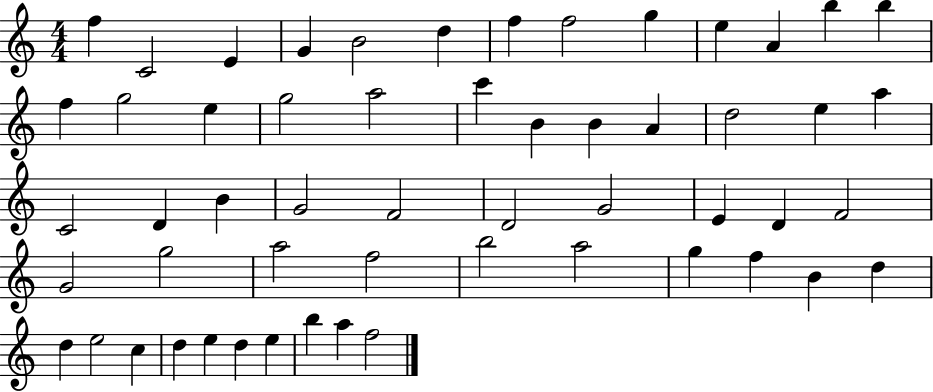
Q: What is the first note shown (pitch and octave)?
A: F5